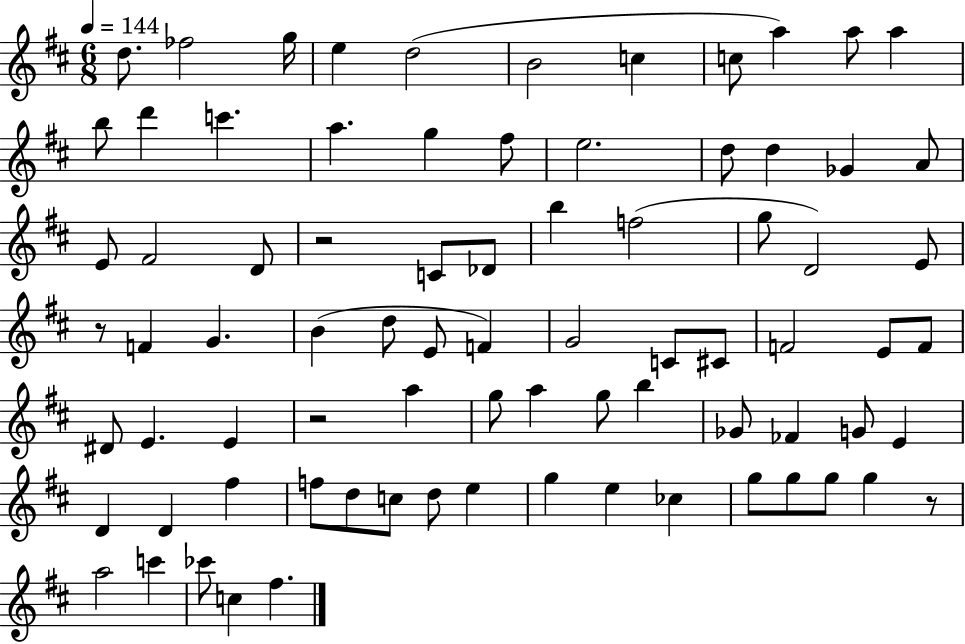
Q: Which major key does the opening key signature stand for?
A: D major